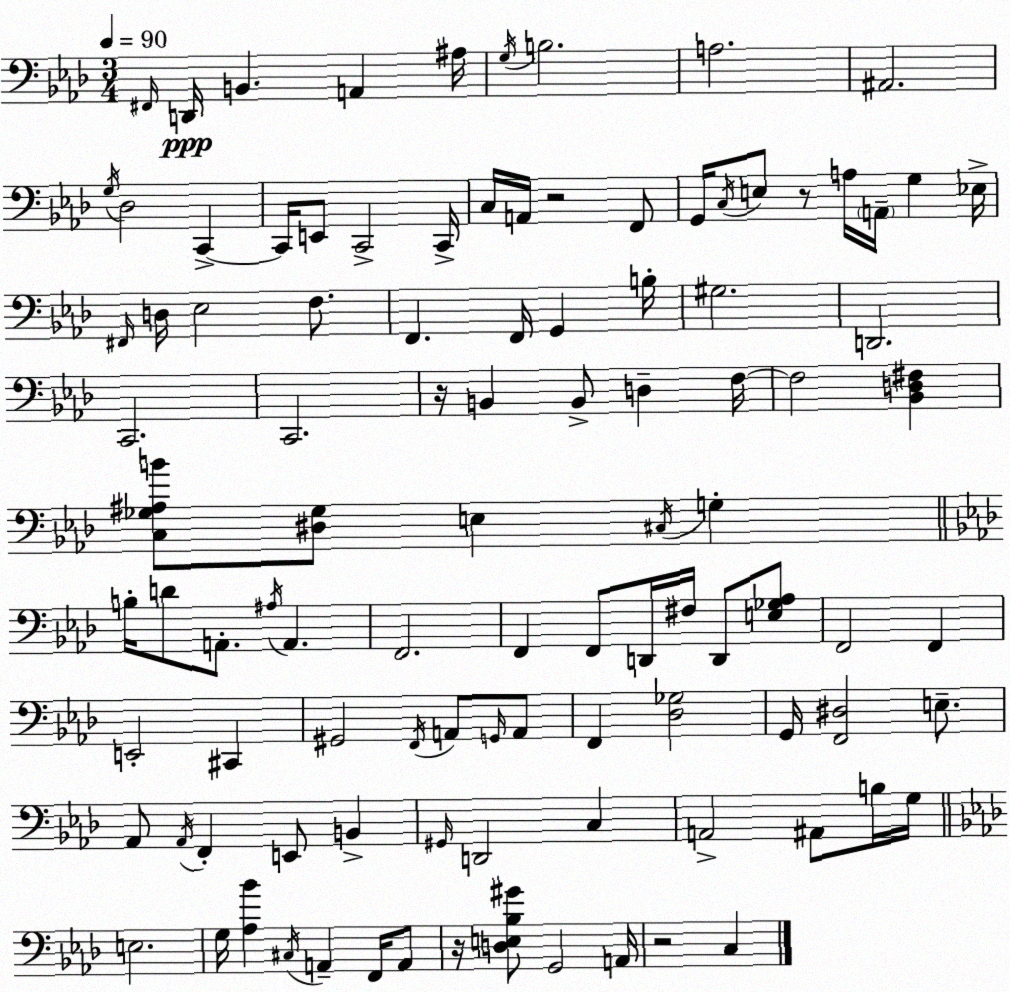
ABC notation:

X:1
T:
M:3/4
L:1/8
Q:1/4=90
K:Fm clef=bass
{^F,,/2} !ppp!=D,,/2 =B,,3 =A,,2 ^A,/2 | {/G,/2} =B,6 | =A,6 | ^A,,6 |
{/G,/2} D,4 !accent!C,,2- | C,,/2 =E,, !accent!C,,4 !accent!C,,/2 | C,/2 =A,,/2 z4 F,, | G,,/2 {/C,/2} =E, z =A,/2 !tenuto!=A,,/2 G,2 !accent!_E,/2 |
{^F,,/2} =D,/2 E,4 =F,3/2 | F,,3 F,,/2 G,,2 .=B,/2 | ^G,6 | =D,,6 |
C,,6 | C,,6 | z/2 =B,,2 !accent!=B,, !tenuto!=D,2 F,/2- | F,4 [B,,=D,^F,]2 |
[C,_G,^A,=B] [^D,_G,] =E,2 {/^C,/2} .=G,2 ||
K:Ab clef=bass
.=B,/2 =D .=A,,3/2 {/^A,/2} =A,,3 | F,,6 | F,,2 F,, =D,,/2 ^F,/2 =D,, [=E,_G,A,] | F,,4 F,,2 |
.=E,,4 ^C,,2 | ^G,,4 {/F,,/2} =A,, {=G,,/2} =A,, | F,,2 [D,_G,]4 | G,,/2 [F,,^D,]4 !tenuto!=E,3/2 |
A,, {/A,,/2} .F,,2 =E,, !accent!=B,,2 | {^G,,/2} =D,,4 C,2 | !accent!=A,,4 ^A,, =B,/2 G,/2 ||
K:Ab clef=bass
=E,6 | G,/2 [A,B]2 {/^C,/2} !tenuto!=A,,2 F,,/2 =A,, | z/2 [=D,=E,B,^G] =G,,4 =A,,/2 | z4 C,2 |]